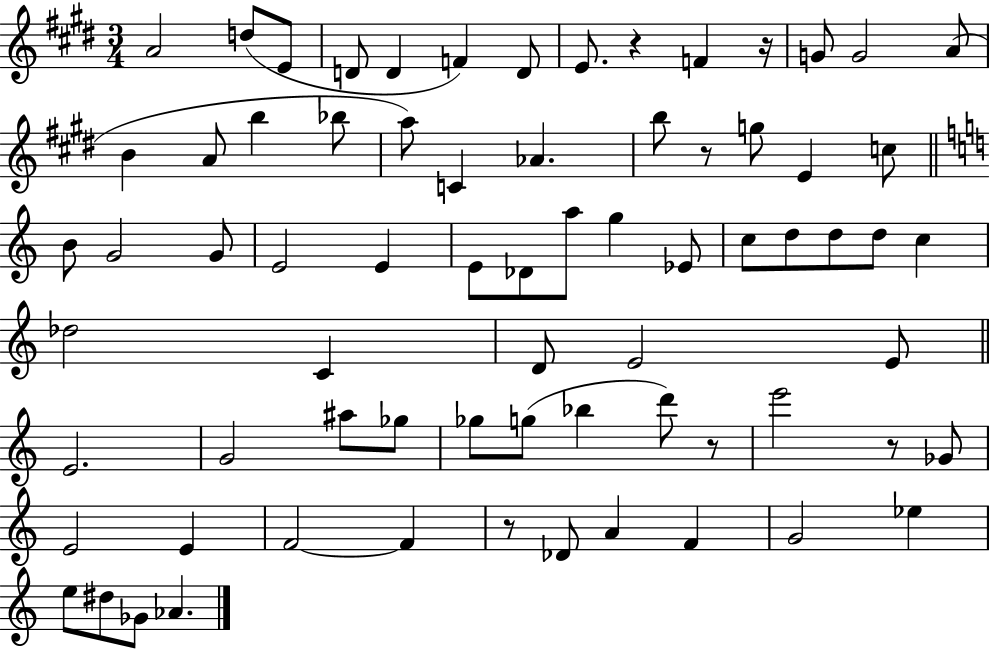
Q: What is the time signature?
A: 3/4